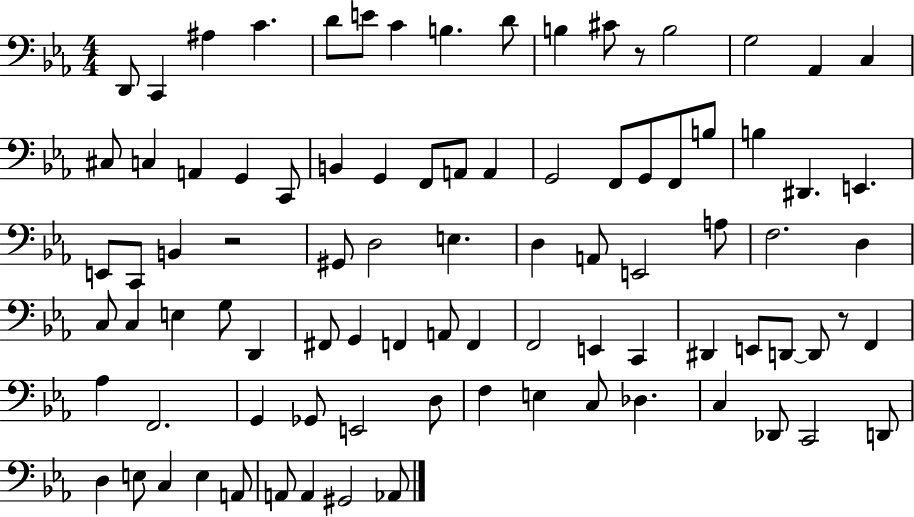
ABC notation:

X:1
T:
M:4/4
L:1/8
K:Eb clef=bass
D,, C,,2 ^A,2 C3 | D =E C2 =B,3 D | =B,2 ^C z =B,4 | G,4 A,,2 C,2 |
^C, =C,2 =A,,2 G,,2 =C,, | =B,,2 G,,2 F,, =A,, =A,,2 | G,,4 F,, G,, F,, =B, | =B,2 ^D,,3 =E,,3 |
=E,, C,, =B,,2 z4 | ^G,, D,4 =E,3 | D,2 =A,, =E,,4 =A, | F,6 D,2 |
C, C,2 =E,2 G, D,,2 | ^F,, G,,2 =F,,2 =A,, =F,,2 | F,,4 =E,,2 C,,2 | ^D,,2 =E,, =D,,- =D,, z F,,2 |
A,2 F,,6 | G,,2 _G,, =E,,4 D, | F,2 =E,2 C, _D,3 | C,2 _D,, C,,4 =D,, |
D,2 =E, C,2 =E,2 =A,, | =A,, =A,,2 ^G,,4 _A,, |]